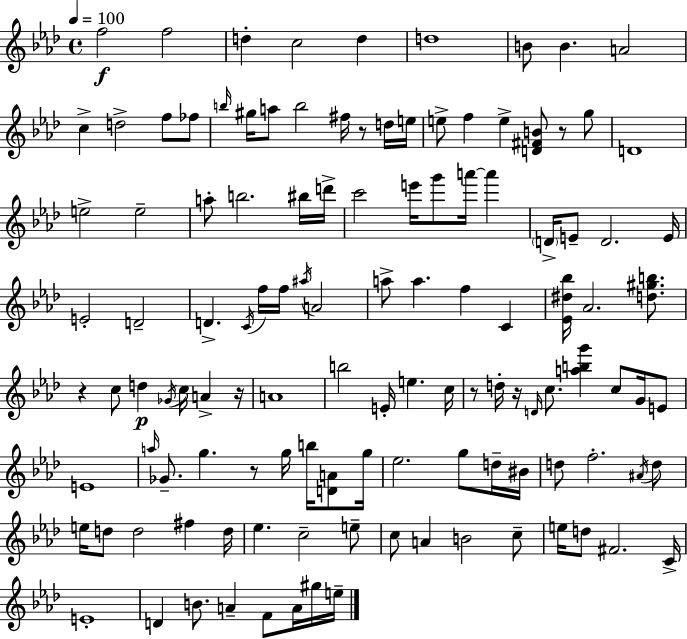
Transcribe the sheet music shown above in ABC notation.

X:1
T:
M:C
L:1/8
Q:1/4=100
K:Fm
!f!f4 f4 | .=d2 c4 =d2 | =d8 | =B =B3 =A4 |
!accent!c2 !accent!=d4 f _f | {=b/2} ^g/2 =a =b4 ^f/2 z =d/2 =e/2 | !accent!=e f2 !accent!=e2 [=D^F=B] z g | =D8 |
!accent!=e4 !tenuto!=e4 | .=a =b6 ^b/2 !accent!=d'/2 | c'4 =e'/2 g' =a'/2- =a'2 | !accent!=D/2 !tenuto!=E =D6 =E/2 |
.=E4 !tenuto!=D4 | !accent!=D3 {/C/2} f/2 f/2 {/^a/2} =A4 | !accent!=a =a3 f2 C2 | [E^db]/2 A6 [=d^g=b]3/2 |
z2 c !p!=d2 {/_G/2} c/2 !accent!=A2 z/2 | =A8 | =b4 .=E/2 =e3 c/2 | z .=d/2 z/2 {=D/2} c3/2 [=a=bg']2 c G/2 =E |
=E8 | {=a/2} !tenuto!_G3/2 =g3 z =g/2 =b/2 [=D=A] =g/2 | e6 g !tenuto!=d/2 ^B/2 | =d .f6 {/^A/2} =d |
=e/2 =d =d4 ^f2 =d/2 | e3 !tenuto!c4 !tenuto!=e | c =A2 =B4 !tenuto!c | =e/2 =d ^F6 !accent!C/2 |
.=E8 | =D2 =B3/2 !tenuto!=A2 F =A/2 ^g/2 !tenuto!=e/2 |]